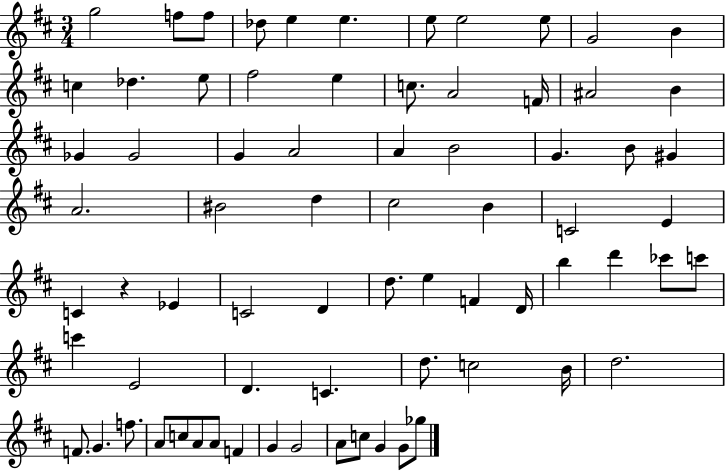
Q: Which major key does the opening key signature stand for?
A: D major